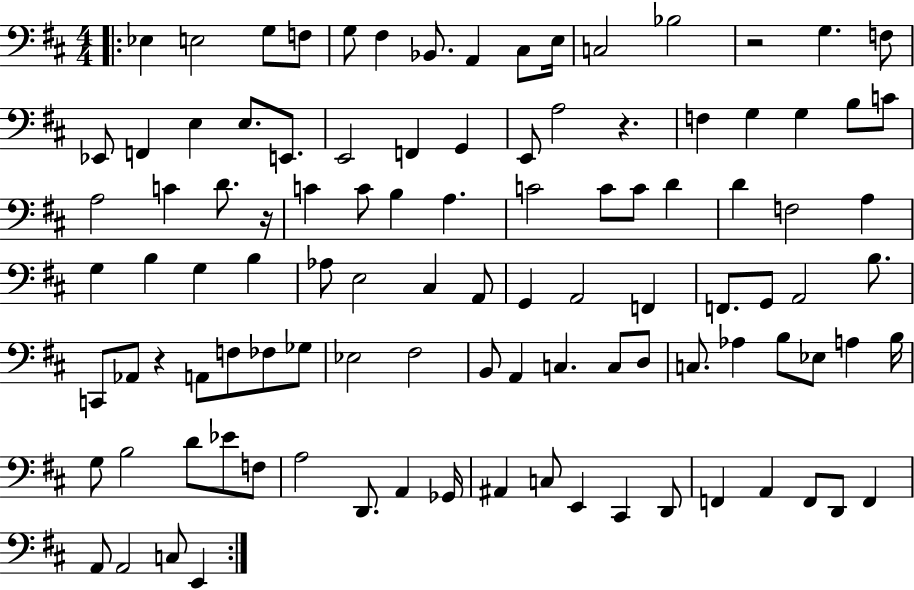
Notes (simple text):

Eb3/q E3/h G3/e F3/e G3/e F#3/q Bb2/e. A2/q C#3/e E3/s C3/h Bb3/h R/h G3/q. F3/e Eb2/e F2/q E3/q E3/e. E2/e. E2/h F2/q G2/q E2/e A3/h R/q. F3/q G3/q G3/q B3/e C4/e A3/h C4/q D4/e. R/s C4/q C4/e B3/q A3/q. C4/h C4/e C4/e D4/q D4/q F3/h A3/q G3/q B3/q G3/q B3/q Ab3/e E3/h C#3/q A2/e G2/q A2/h F2/q F2/e. G2/e A2/h B3/e. C2/e Ab2/e R/q A2/e F3/e Fb3/e Gb3/e Eb3/h F#3/h B2/e A2/q C3/q. C3/e D3/e C3/e. Ab3/q B3/e Eb3/e A3/q B3/s G3/e B3/h D4/e Eb4/e F3/e A3/h D2/e. A2/q Gb2/s A#2/q C3/e E2/q C#2/q D2/e F2/q A2/q F2/e D2/e F2/q A2/e A2/h C3/e E2/q